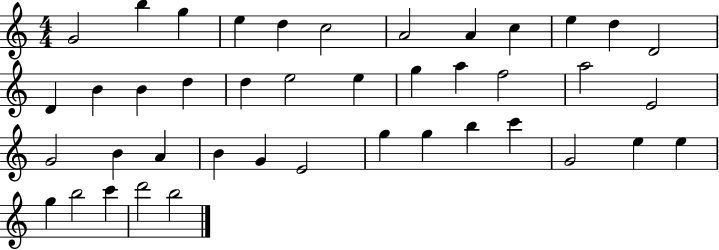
{
  \clef treble
  \numericTimeSignature
  \time 4/4
  \key c \major
  g'2 b''4 g''4 | e''4 d''4 c''2 | a'2 a'4 c''4 | e''4 d''4 d'2 | \break d'4 b'4 b'4 d''4 | d''4 e''2 e''4 | g''4 a''4 f''2 | a''2 e'2 | \break g'2 b'4 a'4 | b'4 g'4 e'2 | g''4 g''4 b''4 c'''4 | g'2 e''4 e''4 | \break g''4 b''2 c'''4 | d'''2 b''2 | \bar "|."
}